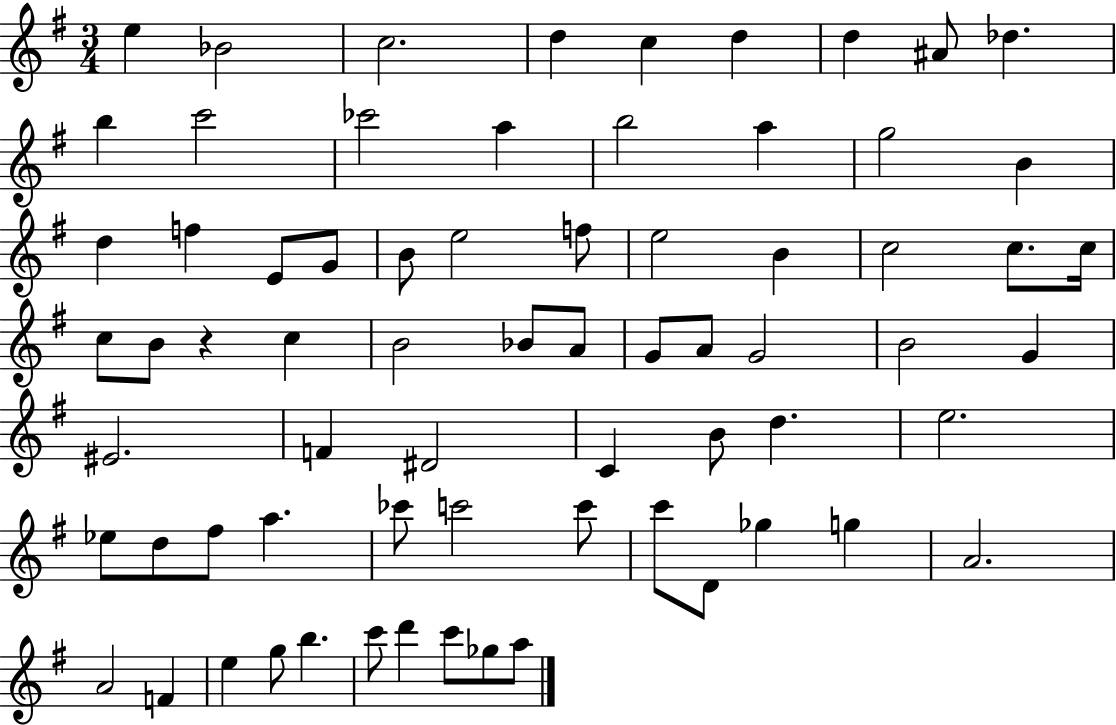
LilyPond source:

{
  \clef treble
  \numericTimeSignature
  \time 3/4
  \key g \major
  e''4 bes'2 | c''2. | d''4 c''4 d''4 | d''4 ais'8 des''4. | \break b''4 c'''2 | ces'''2 a''4 | b''2 a''4 | g''2 b'4 | \break d''4 f''4 e'8 g'8 | b'8 e''2 f''8 | e''2 b'4 | c''2 c''8. c''16 | \break c''8 b'8 r4 c''4 | b'2 bes'8 a'8 | g'8 a'8 g'2 | b'2 g'4 | \break eis'2. | f'4 dis'2 | c'4 b'8 d''4. | e''2. | \break ees''8 d''8 fis''8 a''4. | ces'''8 c'''2 c'''8 | c'''8 d'8 ges''4 g''4 | a'2. | \break a'2 f'4 | e''4 g''8 b''4. | c'''8 d'''4 c'''8 ges''8 a''8 | \bar "|."
}